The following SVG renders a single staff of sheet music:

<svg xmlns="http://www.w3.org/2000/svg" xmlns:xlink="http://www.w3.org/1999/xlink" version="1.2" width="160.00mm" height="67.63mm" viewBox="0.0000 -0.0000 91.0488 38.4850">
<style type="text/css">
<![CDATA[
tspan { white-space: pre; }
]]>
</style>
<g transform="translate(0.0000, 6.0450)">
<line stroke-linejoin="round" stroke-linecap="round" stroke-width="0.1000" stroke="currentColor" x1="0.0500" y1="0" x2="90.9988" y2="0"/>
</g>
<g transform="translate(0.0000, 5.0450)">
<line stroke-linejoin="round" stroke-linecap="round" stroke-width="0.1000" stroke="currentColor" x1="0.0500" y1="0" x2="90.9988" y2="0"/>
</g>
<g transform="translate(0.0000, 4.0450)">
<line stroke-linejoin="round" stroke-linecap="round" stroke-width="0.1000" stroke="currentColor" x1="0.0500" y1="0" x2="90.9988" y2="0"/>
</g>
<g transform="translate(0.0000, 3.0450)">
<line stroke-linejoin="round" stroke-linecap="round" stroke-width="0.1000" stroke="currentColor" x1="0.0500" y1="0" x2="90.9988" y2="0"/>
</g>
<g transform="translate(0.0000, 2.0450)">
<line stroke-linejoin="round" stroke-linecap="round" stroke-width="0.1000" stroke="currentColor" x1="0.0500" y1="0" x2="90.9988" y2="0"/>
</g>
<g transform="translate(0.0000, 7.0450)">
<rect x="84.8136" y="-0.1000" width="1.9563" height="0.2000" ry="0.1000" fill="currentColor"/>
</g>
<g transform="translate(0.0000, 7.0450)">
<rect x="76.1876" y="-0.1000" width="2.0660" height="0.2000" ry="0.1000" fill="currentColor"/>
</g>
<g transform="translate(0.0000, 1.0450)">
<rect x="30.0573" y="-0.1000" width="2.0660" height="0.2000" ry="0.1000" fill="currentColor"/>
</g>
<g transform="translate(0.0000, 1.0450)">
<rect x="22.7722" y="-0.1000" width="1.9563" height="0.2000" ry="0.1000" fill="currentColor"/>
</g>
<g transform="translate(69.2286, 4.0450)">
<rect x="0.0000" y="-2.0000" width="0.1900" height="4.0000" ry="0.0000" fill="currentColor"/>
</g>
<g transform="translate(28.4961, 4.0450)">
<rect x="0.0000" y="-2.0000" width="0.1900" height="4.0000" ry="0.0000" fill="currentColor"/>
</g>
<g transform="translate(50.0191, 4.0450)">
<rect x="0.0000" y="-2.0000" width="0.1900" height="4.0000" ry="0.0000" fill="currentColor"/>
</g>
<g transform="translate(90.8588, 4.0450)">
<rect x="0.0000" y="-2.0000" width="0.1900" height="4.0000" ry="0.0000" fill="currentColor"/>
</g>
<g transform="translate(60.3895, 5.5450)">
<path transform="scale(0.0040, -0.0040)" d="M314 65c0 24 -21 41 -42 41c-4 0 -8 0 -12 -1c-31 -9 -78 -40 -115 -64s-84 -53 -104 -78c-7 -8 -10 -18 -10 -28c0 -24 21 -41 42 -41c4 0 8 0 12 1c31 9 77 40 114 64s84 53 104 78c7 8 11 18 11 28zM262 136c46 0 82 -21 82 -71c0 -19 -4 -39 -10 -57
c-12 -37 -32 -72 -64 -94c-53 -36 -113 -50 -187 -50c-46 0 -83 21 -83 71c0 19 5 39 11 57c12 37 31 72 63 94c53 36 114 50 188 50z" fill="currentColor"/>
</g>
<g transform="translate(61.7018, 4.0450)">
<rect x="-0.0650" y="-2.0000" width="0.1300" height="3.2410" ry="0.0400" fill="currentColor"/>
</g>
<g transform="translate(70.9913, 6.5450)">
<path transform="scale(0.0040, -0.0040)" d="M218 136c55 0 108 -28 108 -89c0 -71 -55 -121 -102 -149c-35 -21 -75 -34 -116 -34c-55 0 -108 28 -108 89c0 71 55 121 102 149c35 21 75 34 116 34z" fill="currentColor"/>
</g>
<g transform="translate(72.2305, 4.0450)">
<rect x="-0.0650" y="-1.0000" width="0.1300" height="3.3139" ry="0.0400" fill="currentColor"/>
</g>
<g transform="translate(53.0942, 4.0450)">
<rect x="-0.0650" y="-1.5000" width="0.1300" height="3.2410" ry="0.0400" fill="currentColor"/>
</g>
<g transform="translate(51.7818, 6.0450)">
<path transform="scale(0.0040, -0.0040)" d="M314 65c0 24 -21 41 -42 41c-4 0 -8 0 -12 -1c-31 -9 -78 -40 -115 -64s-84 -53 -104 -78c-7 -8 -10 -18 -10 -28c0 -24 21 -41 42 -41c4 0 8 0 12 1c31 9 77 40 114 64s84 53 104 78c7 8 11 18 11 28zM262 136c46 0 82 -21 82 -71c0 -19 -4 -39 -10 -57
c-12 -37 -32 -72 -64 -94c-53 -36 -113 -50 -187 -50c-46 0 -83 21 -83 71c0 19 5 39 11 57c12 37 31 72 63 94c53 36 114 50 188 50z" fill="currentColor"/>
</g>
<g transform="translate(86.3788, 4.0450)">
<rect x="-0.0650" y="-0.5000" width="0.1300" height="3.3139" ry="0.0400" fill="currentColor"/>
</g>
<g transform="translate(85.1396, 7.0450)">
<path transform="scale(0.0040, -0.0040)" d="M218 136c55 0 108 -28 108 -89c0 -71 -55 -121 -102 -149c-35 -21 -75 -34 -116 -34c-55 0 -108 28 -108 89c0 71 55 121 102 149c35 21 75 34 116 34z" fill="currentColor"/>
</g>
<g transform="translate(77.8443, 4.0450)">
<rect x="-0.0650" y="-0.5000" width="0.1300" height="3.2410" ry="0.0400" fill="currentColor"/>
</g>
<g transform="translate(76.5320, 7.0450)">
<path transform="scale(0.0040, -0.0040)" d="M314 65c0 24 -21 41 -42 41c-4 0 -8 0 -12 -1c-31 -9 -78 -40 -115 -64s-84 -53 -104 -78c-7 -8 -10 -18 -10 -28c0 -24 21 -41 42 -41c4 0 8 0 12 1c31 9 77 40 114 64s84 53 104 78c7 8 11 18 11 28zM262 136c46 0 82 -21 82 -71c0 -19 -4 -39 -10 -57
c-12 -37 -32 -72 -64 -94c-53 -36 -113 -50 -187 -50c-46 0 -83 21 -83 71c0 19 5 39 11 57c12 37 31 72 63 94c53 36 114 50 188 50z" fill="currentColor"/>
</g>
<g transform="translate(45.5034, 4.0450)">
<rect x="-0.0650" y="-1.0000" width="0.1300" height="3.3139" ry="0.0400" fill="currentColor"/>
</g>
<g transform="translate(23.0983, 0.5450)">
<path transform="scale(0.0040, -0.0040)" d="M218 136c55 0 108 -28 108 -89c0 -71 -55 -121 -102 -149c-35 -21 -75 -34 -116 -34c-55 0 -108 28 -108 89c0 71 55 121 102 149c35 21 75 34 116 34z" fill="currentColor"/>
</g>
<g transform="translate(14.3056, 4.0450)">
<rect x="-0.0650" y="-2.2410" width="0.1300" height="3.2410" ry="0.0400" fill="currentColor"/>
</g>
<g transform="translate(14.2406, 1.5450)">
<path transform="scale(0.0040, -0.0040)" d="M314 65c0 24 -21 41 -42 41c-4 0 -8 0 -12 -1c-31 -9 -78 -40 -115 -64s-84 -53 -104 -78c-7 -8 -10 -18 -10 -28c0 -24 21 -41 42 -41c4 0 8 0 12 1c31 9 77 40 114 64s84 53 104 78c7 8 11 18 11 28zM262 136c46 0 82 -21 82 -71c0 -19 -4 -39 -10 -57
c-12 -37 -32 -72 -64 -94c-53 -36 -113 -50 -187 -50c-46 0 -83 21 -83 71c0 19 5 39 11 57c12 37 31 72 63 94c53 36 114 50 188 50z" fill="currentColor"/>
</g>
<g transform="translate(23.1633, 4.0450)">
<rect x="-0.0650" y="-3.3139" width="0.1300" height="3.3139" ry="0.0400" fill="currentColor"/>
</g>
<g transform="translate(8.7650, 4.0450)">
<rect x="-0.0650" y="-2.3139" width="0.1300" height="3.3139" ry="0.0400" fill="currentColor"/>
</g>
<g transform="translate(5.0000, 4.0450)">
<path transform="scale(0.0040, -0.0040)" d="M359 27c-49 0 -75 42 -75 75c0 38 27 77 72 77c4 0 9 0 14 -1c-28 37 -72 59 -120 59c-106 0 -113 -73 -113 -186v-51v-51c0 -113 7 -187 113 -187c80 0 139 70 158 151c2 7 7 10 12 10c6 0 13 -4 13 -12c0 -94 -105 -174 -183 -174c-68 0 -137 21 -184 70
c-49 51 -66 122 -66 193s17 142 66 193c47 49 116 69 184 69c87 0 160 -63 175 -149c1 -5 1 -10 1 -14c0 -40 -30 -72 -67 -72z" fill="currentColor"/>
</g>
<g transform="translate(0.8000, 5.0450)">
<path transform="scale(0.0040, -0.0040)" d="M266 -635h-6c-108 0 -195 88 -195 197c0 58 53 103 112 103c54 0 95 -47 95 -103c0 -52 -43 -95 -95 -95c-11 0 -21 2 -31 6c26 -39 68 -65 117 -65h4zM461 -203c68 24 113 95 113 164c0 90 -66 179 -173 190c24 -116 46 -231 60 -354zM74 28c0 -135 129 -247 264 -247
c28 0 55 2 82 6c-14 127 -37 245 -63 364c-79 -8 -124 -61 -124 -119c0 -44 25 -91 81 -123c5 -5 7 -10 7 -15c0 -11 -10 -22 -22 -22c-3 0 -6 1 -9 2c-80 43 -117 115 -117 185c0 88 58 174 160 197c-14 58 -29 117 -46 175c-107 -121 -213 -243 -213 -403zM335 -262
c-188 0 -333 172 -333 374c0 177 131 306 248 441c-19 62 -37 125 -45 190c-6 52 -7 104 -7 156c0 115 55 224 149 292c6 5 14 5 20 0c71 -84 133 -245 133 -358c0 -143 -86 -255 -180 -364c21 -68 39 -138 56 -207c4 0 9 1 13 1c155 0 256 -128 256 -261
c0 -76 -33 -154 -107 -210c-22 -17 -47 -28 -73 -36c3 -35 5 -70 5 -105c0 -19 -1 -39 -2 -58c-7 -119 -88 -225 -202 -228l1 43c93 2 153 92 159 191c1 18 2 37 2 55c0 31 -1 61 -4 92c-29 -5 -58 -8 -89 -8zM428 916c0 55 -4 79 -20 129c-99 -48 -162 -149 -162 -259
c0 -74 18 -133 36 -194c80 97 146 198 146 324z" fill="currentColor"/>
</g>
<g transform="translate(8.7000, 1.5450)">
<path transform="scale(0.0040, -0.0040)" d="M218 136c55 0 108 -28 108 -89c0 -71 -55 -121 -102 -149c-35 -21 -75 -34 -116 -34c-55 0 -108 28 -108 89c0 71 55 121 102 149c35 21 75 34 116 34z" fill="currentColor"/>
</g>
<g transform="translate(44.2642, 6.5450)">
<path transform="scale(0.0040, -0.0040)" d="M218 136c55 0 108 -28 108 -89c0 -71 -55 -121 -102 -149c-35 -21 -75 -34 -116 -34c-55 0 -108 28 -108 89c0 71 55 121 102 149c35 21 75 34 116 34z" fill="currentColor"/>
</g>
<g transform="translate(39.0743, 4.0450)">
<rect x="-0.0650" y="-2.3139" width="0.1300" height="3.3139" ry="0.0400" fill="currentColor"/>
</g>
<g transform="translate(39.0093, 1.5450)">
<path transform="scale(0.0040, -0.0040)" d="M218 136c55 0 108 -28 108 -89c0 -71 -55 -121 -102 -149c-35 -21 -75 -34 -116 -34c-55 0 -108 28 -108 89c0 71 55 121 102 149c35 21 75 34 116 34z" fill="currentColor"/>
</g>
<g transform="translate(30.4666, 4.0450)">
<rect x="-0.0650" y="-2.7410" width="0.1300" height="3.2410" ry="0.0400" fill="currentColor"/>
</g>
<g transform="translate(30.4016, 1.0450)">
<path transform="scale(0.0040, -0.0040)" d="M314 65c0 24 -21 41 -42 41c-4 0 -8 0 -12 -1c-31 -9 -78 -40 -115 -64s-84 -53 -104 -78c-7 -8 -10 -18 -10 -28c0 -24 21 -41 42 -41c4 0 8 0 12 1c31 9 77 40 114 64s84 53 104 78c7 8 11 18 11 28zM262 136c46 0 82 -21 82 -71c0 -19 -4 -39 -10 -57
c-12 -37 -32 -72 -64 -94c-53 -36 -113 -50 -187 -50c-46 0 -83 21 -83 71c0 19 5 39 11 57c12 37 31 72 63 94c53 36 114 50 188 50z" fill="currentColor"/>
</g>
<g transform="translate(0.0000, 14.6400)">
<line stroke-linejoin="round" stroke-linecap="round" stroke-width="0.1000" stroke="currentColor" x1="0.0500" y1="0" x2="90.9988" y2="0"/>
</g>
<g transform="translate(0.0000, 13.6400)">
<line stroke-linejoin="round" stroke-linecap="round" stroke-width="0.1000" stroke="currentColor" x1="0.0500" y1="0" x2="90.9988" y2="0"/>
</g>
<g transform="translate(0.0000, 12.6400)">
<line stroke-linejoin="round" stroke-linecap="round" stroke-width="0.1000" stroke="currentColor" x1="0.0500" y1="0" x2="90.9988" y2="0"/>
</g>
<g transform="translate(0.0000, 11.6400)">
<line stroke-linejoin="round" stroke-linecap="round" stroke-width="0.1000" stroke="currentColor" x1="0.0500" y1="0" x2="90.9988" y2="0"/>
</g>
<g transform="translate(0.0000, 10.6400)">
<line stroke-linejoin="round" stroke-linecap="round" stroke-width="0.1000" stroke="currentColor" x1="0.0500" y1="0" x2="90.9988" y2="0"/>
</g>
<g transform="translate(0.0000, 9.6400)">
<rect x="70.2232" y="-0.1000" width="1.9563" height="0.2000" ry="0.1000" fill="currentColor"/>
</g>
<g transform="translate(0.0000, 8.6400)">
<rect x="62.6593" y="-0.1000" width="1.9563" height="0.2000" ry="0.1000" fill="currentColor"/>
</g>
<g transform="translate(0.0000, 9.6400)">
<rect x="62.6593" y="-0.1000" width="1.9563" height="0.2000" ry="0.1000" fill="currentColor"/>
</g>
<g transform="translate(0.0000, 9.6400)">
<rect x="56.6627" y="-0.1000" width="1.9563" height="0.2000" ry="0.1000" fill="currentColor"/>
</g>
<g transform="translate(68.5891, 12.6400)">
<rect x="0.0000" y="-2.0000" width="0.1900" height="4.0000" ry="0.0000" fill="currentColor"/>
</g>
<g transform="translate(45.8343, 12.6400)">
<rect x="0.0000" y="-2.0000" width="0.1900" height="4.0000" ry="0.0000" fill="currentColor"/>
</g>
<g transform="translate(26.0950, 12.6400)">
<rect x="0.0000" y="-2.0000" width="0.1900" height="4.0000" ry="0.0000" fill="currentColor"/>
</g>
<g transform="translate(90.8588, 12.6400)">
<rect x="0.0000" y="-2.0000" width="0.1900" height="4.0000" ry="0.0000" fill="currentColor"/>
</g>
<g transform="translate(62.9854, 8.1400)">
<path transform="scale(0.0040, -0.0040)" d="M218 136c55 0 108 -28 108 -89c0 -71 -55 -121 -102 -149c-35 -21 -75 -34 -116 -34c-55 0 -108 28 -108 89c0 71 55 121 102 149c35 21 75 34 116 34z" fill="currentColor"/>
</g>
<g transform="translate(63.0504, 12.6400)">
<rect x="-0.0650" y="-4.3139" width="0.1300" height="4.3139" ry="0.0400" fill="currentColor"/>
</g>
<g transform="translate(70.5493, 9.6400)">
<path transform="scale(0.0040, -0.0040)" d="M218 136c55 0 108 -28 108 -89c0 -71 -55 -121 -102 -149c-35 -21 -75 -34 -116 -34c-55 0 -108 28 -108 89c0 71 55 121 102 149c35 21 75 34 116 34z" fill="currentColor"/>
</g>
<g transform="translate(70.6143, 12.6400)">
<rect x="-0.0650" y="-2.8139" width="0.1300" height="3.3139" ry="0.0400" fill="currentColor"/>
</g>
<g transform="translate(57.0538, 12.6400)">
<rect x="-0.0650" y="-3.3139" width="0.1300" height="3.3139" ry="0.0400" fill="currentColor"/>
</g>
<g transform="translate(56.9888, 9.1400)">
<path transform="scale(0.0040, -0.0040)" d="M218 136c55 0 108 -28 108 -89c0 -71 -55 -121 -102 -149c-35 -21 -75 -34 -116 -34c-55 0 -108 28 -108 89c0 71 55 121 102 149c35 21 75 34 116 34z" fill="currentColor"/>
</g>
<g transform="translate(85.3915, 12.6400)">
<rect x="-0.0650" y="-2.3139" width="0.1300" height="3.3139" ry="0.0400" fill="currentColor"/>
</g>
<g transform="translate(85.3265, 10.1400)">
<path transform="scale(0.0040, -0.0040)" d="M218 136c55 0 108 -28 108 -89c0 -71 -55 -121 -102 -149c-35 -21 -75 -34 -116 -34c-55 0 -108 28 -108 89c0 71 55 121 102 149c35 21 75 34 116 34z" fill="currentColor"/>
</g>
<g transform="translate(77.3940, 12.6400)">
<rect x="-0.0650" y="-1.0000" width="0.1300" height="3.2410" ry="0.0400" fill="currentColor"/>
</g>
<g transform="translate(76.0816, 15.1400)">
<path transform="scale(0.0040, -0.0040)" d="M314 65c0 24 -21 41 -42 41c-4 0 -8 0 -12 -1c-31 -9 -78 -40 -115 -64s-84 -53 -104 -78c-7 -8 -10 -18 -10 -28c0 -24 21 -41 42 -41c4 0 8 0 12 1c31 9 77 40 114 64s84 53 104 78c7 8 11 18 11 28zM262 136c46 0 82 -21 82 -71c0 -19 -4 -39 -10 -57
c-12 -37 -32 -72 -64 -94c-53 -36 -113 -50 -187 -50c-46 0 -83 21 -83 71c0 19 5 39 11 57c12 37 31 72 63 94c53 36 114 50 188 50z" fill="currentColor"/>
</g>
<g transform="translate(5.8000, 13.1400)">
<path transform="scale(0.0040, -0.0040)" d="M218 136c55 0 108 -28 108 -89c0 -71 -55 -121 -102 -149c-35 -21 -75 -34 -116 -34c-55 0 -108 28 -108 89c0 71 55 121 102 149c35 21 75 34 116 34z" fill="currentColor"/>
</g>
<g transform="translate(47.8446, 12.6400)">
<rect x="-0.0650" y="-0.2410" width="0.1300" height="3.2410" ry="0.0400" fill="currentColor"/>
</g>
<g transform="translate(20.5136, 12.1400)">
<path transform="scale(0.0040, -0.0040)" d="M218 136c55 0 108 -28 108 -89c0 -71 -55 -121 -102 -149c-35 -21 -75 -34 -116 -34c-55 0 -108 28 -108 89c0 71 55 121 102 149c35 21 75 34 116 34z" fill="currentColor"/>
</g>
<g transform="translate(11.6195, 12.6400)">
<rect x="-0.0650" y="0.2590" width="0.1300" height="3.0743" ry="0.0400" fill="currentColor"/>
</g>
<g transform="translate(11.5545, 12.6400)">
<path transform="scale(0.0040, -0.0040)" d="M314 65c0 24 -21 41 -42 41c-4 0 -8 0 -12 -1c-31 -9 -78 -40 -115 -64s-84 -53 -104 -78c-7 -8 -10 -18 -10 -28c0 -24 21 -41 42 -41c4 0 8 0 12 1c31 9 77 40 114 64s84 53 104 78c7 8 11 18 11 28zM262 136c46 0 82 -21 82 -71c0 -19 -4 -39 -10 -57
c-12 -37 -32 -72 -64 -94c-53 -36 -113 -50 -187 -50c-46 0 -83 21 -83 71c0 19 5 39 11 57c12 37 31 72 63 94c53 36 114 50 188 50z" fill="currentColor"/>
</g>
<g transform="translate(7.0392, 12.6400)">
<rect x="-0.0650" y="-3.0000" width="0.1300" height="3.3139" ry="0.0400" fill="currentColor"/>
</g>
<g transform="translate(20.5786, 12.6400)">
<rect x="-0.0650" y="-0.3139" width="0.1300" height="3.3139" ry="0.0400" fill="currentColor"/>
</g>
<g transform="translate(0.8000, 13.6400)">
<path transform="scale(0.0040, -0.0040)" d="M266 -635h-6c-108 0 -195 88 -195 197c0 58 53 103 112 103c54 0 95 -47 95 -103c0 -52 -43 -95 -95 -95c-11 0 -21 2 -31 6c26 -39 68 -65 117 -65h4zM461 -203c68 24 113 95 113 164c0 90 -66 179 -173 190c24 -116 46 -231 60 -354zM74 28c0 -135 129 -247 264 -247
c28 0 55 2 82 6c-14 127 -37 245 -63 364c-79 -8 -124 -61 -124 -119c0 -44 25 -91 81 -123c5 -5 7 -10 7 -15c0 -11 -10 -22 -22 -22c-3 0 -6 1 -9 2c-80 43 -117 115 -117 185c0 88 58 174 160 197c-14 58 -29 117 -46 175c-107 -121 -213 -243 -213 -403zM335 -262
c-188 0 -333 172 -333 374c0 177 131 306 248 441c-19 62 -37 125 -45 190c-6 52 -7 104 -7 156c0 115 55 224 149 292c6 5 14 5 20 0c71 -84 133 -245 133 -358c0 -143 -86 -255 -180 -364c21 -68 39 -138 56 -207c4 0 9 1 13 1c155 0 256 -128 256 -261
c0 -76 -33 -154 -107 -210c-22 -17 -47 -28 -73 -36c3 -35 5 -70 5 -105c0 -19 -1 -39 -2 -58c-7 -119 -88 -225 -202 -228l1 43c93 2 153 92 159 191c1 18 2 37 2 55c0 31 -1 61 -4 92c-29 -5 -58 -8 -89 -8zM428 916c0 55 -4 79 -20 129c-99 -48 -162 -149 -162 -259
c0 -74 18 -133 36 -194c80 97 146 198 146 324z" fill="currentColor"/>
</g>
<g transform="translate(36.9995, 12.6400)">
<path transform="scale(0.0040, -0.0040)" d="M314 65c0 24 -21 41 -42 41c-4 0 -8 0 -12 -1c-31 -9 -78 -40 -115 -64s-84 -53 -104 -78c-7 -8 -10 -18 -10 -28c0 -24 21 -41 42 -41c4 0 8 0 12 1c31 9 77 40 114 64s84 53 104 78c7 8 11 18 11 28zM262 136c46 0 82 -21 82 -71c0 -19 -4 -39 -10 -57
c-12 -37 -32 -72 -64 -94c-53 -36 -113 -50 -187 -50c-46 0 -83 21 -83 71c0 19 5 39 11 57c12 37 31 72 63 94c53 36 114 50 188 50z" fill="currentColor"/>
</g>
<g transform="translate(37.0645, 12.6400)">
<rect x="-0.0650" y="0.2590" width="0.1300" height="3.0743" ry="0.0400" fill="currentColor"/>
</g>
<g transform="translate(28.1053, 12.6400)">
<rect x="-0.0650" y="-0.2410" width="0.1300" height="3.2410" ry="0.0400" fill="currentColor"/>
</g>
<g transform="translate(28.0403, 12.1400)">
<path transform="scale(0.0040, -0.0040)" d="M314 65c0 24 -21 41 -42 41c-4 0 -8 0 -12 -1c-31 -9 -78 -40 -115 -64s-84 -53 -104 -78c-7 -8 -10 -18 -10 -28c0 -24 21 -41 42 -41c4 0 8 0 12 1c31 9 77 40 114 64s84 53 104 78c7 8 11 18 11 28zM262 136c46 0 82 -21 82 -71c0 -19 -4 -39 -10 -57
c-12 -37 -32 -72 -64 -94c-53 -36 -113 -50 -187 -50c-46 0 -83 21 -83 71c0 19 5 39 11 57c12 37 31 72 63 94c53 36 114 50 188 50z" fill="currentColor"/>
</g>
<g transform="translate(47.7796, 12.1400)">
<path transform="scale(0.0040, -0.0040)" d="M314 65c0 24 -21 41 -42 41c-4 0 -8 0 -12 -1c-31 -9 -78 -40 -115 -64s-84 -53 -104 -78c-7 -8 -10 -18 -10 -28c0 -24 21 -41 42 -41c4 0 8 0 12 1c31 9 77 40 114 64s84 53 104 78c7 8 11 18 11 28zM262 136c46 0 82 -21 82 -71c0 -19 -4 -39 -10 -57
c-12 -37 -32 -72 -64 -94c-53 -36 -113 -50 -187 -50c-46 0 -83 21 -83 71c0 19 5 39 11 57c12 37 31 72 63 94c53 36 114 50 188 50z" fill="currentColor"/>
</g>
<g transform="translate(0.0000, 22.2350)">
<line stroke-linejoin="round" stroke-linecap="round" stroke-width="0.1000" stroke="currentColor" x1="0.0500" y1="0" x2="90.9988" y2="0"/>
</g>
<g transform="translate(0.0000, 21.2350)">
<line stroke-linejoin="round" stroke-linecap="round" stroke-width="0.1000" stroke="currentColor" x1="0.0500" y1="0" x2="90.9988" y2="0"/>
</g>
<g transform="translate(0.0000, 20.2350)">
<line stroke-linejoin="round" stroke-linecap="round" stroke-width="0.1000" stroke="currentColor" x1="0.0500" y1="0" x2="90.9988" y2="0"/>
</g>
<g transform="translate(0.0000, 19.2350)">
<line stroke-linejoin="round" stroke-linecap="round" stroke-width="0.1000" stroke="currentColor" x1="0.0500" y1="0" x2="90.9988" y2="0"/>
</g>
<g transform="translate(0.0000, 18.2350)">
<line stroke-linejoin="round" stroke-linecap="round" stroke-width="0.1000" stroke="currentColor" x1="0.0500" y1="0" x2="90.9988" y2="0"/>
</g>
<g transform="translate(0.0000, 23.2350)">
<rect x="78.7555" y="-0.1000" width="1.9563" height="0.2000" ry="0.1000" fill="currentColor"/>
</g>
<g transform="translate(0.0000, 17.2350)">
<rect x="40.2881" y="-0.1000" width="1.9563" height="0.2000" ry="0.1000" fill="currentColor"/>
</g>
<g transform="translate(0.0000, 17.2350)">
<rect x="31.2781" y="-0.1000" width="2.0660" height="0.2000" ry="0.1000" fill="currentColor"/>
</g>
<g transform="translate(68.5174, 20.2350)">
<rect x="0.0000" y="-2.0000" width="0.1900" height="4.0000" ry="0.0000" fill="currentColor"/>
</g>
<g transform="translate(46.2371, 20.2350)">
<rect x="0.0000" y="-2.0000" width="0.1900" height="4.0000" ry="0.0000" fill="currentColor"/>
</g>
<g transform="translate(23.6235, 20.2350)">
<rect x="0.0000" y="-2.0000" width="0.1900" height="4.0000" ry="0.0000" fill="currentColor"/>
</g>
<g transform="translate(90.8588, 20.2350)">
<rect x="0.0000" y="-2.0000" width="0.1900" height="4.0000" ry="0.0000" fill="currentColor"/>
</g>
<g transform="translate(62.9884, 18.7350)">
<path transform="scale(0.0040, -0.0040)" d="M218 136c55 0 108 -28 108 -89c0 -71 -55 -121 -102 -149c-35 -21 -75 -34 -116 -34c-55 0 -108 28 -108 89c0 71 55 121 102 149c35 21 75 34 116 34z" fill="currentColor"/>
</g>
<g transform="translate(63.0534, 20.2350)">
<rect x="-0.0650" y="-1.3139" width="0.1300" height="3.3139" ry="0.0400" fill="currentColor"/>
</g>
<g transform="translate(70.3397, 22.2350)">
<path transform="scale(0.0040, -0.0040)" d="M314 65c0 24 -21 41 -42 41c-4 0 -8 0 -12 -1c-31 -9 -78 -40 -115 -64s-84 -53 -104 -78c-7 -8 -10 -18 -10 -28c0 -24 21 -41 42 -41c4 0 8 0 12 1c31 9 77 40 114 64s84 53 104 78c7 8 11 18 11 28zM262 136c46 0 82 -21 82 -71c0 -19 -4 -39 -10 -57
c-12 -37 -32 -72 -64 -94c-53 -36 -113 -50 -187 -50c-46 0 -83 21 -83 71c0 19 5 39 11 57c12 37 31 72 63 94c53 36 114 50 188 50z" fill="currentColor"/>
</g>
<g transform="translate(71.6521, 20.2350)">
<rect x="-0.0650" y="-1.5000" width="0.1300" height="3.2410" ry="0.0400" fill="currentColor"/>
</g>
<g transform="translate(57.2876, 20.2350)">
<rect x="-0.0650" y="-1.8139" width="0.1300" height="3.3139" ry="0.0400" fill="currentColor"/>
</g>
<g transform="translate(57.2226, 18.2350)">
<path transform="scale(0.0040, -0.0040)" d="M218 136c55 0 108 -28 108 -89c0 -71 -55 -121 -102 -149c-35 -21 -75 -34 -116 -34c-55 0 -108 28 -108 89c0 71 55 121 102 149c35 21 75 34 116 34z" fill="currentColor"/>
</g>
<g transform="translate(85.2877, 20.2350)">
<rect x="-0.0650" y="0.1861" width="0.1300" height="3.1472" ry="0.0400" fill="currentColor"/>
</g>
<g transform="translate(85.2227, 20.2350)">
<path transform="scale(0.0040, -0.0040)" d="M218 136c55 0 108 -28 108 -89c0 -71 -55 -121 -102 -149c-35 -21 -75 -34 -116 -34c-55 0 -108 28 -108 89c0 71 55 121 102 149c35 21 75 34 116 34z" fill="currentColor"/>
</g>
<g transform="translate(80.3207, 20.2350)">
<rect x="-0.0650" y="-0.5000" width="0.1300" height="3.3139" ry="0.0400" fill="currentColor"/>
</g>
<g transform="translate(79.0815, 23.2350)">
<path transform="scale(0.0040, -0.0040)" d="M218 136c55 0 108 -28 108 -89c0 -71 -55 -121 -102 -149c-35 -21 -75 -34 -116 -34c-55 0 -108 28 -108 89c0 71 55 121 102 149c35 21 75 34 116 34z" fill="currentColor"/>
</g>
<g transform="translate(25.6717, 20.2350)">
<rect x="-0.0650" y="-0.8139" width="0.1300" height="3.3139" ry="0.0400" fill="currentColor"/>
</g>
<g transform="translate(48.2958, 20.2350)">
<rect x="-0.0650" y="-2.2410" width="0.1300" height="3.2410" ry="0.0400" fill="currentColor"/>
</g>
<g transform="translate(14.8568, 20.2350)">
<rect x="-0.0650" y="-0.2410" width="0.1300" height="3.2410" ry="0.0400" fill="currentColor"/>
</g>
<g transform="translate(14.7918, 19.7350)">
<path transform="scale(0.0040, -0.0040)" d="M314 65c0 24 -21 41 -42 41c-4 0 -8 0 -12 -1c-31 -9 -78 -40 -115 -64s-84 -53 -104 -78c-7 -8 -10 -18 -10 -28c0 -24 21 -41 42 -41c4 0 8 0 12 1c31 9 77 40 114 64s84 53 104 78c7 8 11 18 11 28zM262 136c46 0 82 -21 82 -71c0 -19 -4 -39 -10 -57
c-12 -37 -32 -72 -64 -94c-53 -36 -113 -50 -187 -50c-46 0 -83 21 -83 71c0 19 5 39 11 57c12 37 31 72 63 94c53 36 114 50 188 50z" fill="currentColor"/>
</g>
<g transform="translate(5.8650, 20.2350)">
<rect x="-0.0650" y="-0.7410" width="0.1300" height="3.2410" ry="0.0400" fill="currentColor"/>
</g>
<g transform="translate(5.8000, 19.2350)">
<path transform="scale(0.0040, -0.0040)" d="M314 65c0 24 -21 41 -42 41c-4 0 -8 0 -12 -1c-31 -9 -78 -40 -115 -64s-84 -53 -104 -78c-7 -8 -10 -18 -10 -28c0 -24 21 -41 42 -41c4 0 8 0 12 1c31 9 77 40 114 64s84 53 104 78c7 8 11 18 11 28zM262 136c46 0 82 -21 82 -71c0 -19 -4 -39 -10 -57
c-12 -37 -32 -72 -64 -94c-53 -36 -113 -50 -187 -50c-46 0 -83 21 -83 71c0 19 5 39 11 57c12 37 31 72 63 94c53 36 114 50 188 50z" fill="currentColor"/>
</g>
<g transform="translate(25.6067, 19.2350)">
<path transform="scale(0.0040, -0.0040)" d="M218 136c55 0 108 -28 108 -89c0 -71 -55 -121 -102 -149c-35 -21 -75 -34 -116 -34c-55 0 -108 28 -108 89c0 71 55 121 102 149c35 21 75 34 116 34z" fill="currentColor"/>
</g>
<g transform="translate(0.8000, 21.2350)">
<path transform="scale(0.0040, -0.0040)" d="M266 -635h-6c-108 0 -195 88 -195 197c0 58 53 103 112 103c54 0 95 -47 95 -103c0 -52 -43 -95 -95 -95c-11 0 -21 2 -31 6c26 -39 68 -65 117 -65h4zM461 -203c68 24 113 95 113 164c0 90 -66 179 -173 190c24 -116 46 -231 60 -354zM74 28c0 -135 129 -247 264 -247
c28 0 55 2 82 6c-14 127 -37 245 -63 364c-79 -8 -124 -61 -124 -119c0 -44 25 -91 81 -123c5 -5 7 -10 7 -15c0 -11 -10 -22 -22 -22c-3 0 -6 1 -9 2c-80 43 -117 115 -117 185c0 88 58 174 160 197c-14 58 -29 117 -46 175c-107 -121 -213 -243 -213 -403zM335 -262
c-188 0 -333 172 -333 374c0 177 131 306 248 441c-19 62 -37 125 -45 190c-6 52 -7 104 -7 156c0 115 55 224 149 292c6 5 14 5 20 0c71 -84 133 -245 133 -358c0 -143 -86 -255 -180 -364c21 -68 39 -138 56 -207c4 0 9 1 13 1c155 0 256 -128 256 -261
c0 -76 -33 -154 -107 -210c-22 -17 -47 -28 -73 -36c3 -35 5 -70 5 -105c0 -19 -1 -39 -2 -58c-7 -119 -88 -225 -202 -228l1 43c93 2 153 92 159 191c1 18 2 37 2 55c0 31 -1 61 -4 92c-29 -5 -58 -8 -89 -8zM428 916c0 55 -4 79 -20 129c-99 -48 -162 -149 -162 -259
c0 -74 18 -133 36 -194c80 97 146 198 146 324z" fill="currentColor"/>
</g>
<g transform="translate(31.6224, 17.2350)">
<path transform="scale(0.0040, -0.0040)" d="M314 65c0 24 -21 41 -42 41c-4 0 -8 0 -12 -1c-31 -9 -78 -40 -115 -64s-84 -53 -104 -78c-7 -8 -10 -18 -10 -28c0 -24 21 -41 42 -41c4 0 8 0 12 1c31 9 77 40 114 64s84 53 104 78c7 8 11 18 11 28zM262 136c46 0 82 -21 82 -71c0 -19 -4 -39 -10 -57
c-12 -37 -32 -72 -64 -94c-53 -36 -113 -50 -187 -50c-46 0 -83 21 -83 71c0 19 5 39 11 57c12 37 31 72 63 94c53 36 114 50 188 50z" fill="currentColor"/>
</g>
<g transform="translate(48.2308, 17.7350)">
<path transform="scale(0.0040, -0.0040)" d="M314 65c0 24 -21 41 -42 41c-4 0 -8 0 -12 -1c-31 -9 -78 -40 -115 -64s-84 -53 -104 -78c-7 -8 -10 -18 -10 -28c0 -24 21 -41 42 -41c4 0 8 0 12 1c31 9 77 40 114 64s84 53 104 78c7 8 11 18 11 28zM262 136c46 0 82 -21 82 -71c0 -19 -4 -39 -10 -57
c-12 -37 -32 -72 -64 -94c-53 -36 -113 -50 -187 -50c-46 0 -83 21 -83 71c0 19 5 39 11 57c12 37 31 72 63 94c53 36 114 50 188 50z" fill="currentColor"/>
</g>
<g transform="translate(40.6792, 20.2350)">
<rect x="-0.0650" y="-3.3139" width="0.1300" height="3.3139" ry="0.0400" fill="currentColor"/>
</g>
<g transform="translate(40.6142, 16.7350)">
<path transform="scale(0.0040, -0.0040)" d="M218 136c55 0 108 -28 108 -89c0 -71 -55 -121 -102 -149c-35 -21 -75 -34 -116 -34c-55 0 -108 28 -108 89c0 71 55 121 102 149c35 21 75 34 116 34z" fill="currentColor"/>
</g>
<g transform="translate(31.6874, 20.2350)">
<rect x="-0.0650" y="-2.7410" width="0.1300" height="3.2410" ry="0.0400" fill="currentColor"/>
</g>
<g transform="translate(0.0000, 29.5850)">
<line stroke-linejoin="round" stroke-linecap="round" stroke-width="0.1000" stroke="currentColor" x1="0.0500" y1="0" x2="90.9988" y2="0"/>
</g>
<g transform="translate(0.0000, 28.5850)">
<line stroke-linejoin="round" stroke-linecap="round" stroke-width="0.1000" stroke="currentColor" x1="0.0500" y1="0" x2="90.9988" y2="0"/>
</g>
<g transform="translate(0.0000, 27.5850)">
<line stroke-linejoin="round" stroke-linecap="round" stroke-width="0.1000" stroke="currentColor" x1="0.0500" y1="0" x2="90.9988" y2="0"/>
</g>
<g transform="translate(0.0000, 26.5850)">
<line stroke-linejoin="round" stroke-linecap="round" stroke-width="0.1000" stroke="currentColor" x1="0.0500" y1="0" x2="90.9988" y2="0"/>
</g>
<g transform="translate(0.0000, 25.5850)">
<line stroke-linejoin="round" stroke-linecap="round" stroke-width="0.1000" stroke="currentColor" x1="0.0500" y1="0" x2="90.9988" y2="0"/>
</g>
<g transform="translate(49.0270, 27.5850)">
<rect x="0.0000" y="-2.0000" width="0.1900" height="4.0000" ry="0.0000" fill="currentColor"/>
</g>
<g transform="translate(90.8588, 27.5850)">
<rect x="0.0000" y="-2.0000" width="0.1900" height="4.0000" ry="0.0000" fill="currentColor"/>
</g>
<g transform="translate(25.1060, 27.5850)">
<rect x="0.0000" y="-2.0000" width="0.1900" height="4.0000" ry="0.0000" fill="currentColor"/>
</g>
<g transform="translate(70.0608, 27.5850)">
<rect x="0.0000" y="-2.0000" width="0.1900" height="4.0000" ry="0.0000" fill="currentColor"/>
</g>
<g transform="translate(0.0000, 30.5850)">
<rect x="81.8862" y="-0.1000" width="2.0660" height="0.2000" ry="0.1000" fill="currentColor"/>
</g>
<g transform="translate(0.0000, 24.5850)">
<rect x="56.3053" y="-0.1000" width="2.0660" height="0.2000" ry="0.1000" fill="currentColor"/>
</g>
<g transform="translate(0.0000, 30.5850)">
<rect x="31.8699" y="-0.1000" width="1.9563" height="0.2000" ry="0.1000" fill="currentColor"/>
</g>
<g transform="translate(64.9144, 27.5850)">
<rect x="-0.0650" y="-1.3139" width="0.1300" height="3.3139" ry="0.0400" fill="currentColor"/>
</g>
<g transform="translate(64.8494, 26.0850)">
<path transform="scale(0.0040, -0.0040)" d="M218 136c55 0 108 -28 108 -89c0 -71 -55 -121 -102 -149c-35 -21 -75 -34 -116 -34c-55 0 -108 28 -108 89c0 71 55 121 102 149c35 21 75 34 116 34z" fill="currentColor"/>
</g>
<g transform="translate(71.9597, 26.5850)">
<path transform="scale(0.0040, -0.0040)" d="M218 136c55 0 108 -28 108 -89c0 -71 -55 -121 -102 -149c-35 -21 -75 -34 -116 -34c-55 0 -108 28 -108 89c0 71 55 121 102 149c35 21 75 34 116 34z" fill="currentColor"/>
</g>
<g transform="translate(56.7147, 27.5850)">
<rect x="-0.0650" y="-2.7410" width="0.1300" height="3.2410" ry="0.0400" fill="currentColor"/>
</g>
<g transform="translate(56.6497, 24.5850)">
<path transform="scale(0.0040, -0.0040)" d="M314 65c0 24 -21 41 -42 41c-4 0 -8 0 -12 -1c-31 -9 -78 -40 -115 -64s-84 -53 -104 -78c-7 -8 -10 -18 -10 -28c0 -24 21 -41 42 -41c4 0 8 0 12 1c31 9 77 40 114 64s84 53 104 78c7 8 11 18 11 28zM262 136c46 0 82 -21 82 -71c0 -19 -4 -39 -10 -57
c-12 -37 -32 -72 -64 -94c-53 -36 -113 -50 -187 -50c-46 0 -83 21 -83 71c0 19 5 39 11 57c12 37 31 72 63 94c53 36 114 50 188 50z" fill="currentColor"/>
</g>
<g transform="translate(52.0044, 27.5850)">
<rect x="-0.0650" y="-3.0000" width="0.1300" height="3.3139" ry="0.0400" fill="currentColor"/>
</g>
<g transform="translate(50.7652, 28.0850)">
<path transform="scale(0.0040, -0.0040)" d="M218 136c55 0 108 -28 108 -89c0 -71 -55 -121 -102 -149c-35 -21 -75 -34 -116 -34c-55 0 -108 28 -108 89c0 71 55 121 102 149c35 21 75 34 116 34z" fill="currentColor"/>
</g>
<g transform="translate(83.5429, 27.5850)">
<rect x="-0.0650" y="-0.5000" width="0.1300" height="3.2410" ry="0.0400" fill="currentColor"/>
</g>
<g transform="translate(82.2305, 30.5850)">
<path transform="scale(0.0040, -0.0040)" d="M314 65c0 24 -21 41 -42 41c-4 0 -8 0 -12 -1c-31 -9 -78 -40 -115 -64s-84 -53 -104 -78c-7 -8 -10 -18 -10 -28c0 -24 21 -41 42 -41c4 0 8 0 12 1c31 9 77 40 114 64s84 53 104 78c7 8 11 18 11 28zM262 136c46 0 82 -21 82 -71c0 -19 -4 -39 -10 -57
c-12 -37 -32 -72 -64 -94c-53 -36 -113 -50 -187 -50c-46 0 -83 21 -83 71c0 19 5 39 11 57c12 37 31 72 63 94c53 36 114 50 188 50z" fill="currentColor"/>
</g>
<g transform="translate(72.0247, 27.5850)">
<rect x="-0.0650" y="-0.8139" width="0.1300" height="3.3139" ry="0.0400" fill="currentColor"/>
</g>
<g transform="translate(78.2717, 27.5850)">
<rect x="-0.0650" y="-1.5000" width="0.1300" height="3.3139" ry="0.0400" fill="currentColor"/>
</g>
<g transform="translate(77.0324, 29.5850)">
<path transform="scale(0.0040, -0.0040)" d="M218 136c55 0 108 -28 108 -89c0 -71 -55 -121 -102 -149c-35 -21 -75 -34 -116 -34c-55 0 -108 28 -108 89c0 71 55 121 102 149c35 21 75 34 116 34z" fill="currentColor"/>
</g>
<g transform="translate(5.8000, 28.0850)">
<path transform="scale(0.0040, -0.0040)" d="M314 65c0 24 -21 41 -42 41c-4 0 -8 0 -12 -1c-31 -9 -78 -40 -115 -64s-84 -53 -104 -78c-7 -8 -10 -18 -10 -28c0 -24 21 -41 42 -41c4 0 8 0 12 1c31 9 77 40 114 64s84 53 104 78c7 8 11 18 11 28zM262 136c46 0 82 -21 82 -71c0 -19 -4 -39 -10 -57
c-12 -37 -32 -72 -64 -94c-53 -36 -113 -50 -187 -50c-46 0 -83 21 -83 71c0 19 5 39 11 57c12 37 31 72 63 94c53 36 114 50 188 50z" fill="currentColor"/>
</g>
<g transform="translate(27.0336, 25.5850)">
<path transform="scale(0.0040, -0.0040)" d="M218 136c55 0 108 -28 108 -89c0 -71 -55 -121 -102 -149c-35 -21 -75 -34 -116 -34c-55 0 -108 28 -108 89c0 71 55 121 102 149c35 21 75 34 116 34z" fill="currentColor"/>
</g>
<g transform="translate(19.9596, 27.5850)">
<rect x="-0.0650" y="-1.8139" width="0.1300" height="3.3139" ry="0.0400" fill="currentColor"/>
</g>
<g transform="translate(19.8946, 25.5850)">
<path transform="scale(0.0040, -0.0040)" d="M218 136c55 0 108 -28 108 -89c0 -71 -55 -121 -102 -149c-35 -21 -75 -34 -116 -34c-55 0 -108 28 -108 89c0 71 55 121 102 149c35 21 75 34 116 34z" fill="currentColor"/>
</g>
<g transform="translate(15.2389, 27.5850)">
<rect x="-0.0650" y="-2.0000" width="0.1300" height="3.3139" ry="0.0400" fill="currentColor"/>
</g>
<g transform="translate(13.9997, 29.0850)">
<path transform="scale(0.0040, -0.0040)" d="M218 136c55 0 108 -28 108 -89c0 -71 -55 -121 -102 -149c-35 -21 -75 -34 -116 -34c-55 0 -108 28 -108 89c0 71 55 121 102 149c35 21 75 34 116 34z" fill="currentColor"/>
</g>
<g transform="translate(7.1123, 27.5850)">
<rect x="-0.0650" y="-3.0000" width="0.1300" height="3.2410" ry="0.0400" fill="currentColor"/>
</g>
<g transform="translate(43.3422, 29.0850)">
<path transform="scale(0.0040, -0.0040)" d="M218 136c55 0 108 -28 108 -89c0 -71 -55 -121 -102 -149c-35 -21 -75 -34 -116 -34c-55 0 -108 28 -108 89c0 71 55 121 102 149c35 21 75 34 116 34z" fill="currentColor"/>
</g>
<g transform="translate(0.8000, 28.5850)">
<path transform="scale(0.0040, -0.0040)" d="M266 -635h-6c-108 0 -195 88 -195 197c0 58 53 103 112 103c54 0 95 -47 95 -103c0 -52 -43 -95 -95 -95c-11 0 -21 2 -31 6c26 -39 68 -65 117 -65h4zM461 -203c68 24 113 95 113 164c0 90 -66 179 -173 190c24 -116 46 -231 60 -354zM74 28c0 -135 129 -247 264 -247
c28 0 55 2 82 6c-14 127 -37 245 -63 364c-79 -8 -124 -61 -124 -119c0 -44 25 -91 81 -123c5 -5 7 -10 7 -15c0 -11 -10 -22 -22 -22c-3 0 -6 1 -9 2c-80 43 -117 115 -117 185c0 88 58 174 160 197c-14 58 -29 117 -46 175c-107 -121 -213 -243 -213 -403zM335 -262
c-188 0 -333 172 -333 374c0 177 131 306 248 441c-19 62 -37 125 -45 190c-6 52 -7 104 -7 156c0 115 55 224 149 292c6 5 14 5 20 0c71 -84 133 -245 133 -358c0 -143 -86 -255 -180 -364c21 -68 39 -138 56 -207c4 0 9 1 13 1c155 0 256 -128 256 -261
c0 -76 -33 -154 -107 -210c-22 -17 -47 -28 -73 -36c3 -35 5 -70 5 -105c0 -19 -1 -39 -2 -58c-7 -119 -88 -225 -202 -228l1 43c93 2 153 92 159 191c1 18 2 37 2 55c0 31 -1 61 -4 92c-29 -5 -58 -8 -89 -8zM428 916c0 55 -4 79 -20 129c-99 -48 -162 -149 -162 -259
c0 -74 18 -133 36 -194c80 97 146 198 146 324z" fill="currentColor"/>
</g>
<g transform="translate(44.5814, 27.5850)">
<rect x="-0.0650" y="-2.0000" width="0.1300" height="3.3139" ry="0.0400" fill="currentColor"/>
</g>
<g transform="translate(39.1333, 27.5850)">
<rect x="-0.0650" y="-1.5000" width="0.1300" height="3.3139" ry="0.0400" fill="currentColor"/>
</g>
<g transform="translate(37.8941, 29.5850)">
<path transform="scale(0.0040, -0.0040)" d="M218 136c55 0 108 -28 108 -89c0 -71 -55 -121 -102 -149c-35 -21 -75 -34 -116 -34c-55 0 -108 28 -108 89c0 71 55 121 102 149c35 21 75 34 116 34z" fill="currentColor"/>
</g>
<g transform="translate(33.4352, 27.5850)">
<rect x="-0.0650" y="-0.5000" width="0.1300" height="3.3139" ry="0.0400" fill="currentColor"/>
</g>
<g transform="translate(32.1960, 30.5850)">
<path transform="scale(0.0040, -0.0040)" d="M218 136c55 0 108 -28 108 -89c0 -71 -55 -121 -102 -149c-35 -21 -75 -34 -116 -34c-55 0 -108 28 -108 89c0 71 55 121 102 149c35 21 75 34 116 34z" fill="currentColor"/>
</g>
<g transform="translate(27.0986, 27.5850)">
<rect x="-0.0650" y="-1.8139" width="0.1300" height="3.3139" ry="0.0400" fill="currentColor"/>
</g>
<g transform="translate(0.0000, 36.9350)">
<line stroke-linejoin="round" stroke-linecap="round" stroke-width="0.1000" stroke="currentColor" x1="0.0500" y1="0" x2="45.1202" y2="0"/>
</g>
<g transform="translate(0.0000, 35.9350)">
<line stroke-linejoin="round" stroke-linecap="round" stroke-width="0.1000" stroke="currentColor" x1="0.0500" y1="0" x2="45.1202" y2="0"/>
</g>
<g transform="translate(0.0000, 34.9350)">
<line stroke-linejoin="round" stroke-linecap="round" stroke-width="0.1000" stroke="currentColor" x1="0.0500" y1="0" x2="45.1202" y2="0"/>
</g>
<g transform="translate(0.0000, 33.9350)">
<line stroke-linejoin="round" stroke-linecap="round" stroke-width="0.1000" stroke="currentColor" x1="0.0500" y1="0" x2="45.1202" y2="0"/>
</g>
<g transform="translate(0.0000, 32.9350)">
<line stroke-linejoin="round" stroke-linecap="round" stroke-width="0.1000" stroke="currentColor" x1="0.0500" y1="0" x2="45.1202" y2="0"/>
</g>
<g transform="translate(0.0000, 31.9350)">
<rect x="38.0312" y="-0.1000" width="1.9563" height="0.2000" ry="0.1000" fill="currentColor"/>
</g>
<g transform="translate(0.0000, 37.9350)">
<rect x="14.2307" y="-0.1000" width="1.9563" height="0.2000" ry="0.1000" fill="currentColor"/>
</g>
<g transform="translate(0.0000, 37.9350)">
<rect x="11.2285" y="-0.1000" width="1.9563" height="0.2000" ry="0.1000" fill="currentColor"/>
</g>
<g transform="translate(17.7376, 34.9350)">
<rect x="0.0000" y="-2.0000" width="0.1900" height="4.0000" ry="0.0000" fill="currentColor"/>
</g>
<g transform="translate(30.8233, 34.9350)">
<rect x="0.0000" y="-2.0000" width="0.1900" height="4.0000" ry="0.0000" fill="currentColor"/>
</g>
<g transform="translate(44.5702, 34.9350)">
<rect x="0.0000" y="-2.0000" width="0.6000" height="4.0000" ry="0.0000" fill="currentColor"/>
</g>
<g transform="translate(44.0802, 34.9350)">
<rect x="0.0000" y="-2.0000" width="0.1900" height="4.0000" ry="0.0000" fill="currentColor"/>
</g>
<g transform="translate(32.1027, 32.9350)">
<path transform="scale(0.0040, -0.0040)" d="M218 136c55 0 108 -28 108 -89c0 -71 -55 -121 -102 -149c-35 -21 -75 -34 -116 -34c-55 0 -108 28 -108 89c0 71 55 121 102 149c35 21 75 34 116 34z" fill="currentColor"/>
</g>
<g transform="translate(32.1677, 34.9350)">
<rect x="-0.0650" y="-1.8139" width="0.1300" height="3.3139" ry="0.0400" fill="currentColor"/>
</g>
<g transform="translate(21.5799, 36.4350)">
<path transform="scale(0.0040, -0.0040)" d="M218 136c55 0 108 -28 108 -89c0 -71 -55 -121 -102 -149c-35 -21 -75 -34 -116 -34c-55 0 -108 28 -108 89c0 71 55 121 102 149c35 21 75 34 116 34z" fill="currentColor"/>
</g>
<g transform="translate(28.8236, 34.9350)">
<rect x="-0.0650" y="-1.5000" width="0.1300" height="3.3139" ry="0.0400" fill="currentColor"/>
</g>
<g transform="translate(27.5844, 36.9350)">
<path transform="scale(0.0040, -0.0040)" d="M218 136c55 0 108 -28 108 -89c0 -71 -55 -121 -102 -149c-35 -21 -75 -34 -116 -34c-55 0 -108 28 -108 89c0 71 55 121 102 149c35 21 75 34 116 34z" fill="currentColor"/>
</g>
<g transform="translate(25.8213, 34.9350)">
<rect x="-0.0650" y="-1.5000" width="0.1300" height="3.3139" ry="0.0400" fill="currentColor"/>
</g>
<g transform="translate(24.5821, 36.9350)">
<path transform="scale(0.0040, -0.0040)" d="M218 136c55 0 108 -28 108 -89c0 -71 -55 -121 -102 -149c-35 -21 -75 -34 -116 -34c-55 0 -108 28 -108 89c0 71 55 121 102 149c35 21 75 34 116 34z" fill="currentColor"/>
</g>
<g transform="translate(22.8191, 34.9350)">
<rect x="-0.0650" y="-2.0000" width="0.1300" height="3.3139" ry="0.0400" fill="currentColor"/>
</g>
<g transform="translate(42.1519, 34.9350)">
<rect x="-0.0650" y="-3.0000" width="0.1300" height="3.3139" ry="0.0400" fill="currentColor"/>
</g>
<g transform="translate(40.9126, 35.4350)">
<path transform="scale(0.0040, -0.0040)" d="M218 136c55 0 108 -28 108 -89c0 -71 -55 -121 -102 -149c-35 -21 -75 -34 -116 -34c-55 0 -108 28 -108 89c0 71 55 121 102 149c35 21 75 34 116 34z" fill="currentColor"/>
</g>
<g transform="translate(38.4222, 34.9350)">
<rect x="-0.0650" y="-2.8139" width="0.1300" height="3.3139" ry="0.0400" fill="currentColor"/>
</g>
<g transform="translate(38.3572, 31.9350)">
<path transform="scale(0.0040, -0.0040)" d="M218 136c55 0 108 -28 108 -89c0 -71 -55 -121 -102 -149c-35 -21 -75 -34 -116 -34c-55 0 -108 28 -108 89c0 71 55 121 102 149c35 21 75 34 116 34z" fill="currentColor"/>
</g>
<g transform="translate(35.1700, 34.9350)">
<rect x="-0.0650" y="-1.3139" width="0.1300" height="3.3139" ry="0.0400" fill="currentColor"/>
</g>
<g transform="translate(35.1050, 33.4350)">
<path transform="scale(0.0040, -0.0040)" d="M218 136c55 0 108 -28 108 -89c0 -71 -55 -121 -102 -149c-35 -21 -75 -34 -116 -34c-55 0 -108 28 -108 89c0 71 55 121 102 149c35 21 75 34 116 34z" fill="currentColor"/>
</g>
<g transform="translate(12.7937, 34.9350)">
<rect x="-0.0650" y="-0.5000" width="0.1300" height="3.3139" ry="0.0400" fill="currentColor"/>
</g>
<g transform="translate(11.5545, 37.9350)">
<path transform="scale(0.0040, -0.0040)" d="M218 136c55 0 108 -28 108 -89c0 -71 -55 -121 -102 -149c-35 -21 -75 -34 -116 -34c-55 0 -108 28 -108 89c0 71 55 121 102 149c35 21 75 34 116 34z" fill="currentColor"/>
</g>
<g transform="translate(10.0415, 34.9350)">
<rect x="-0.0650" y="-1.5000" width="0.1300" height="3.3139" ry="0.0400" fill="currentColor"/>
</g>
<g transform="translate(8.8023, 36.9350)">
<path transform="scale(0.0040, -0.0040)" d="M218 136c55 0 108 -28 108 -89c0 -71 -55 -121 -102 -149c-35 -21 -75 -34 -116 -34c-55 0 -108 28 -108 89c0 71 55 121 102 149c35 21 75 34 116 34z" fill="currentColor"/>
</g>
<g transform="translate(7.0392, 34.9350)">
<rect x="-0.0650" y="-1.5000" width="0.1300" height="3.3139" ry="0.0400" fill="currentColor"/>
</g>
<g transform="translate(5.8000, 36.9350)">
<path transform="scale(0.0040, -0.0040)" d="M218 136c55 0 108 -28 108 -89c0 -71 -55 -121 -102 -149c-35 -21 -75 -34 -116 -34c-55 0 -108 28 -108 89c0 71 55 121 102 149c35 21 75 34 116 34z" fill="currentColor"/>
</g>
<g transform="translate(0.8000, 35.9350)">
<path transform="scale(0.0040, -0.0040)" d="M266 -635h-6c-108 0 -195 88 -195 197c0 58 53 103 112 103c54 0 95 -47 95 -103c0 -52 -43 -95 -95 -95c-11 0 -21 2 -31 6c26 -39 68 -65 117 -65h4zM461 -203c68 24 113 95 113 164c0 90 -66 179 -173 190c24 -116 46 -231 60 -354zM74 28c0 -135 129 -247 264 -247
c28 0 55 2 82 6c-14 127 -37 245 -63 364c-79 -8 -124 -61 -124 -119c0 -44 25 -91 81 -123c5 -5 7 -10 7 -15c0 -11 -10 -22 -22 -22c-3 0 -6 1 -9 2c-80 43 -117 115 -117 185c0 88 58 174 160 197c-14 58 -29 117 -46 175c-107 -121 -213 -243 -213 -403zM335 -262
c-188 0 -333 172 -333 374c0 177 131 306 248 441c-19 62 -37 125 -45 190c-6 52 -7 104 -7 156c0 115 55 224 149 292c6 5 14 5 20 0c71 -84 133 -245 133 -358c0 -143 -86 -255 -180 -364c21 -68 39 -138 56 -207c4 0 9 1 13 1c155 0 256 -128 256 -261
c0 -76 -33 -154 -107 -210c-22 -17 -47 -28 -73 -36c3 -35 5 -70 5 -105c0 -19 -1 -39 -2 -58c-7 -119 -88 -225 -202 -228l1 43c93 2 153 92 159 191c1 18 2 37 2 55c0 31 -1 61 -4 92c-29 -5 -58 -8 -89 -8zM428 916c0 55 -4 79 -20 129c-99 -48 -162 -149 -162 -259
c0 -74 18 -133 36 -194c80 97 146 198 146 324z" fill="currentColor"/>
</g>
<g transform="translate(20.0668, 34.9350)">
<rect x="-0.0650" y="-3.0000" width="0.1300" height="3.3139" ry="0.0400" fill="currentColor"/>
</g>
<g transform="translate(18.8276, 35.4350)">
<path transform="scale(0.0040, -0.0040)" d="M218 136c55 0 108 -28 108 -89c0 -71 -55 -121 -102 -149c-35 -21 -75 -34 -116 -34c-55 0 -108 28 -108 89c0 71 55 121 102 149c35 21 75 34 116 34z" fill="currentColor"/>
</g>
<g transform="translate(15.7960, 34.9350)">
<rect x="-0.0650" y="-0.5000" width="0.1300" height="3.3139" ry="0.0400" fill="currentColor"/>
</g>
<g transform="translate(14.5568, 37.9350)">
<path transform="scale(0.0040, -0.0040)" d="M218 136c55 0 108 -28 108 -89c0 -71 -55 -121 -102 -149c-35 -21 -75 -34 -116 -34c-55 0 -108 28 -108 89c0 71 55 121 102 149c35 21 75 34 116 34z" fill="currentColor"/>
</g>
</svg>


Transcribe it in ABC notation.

X:1
T:
M:C
L:1/8
K:C
g2 g4 b2 | a4 g2 D2 | E4 F4 | D2 C4 C2 |
A2 B4 c2 | c4 B4 | c4 b2 d'2 | a2 D4 g2 |
d4 c4 | d2 a4 b2 | g4 f2 e2 | E4 C2 B2 |
A4 F2 f2 | f2 C2 E2 F2 | A2 a4 e2 | d2 E2 C4 |
E2 E2 C2 C2 | A2 F2 E2 E2 | f2 e2 a2 A2 |]